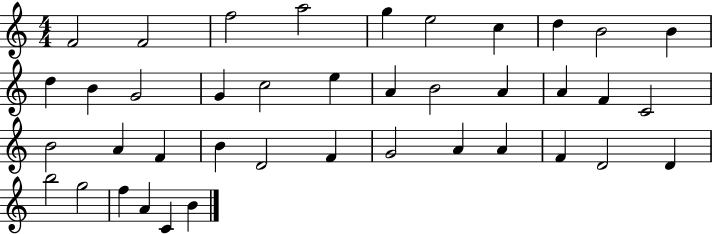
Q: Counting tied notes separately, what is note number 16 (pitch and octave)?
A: E5